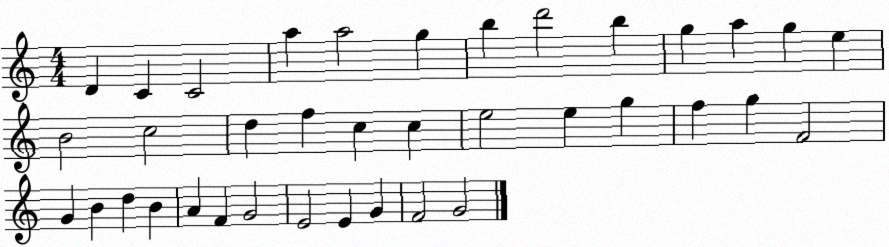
X:1
T:
M:4/4
L:1/8
K:C
D2 C2 C4 | a2 a4 g2 | b2 d'4 b2 | g2 a2 g2 e2 |
B4 c4 | d2 f2 c2 c2 | e4 e2 g2 | f2 g2 F4 |
G2 B2 d2 B2 | A2 F2 G4 | E4 E2 G2 | F4 G4 |]